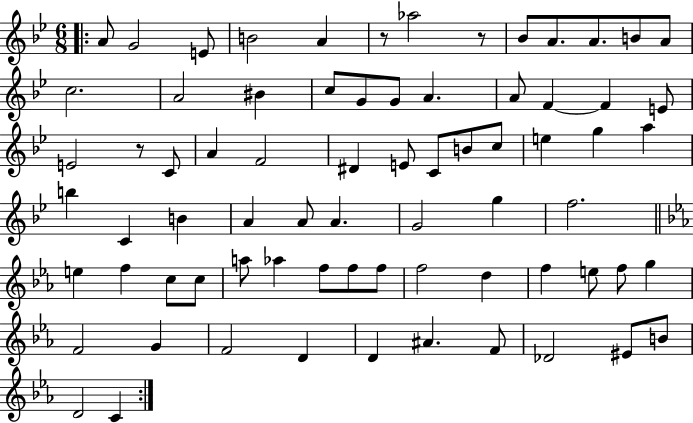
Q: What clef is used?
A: treble